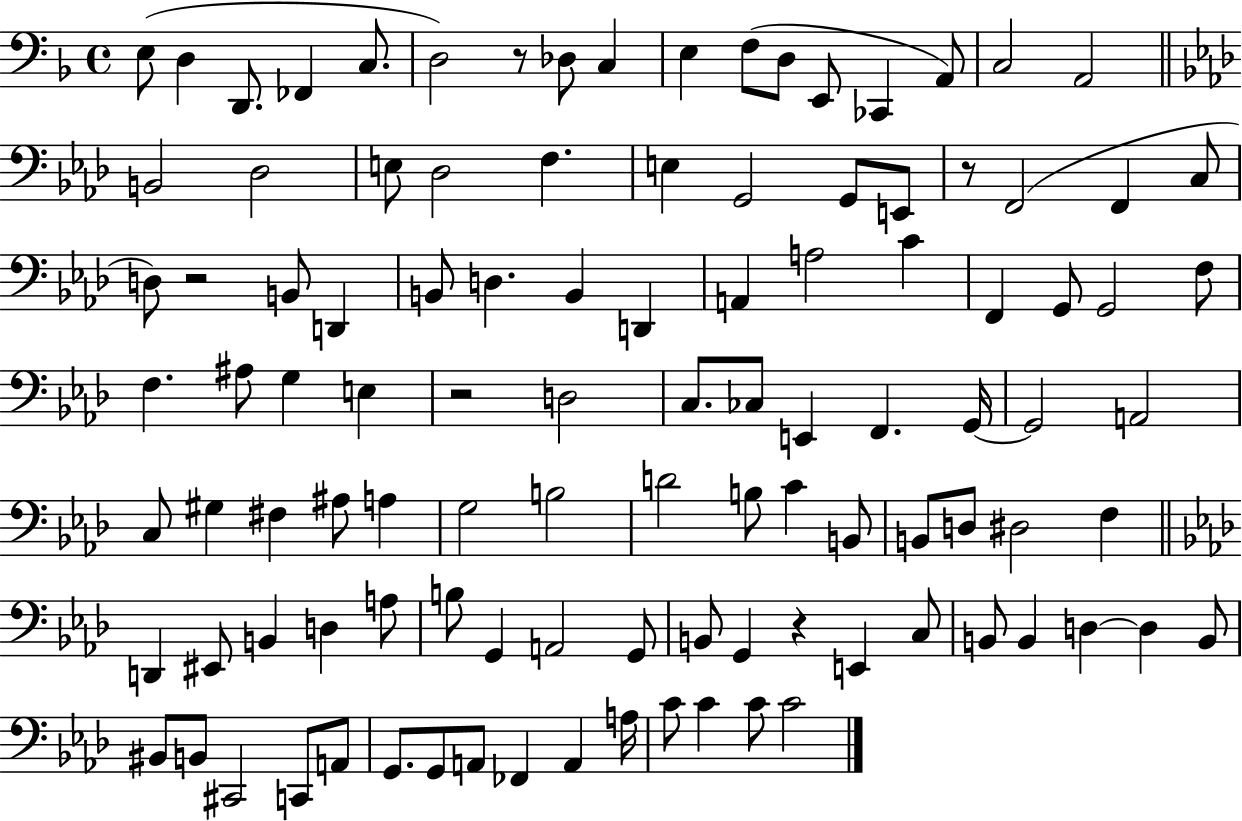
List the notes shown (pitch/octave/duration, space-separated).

E3/e D3/q D2/e. Fb2/q C3/e. D3/h R/e Db3/e C3/q E3/q F3/e D3/e E2/e Cb2/q A2/e C3/h A2/h B2/h Db3/h E3/e Db3/h F3/q. E3/q G2/h G2/e E2/e R/e F2/h F2/q C3/e D3/e R/h B2/e D2/q B2/e D3/q. B2/q D2/q A2/q A3/h C4/q F2/q G2/e G2/h F3/e F3/q. A#3/e G3/q E3/q R/h D3/h C3/e. Cb3/e E2/q F2/q. G2/s G2/h A2/h C3/e G#3/q F#3/q A#3/e A3/q G3/h B3/h D4/h B3/e C4/q B2/e B2/e D3/e D#3/h F3/q D2/q E#2/e B2/q D3/q A3/e B3/e G2/q A2/h G2/e B2/e G2/q R/q E2/q C3/e B2/e B2/q D3/q D3/q B2/e B#2/e B2/e C#2/h C2/e A2/e G2/e. G2/e A2/e Fb2/q A2/q A3/s C4/e C4/q C4/e C4/h